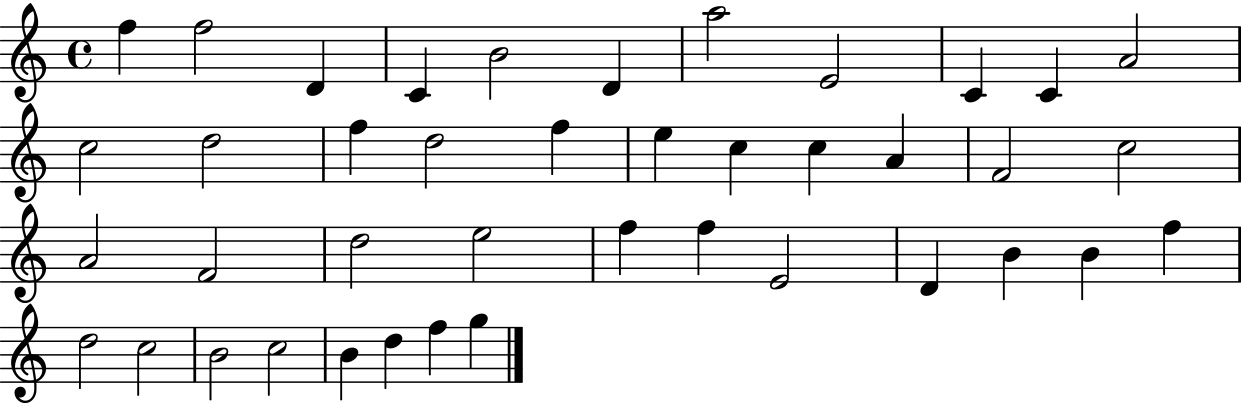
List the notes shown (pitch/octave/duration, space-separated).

F5/q F5/h D4/q C4/q B4/h D4/q A5/h E4/h C4/q C4/q A4/h C5/h D5/h F5/q D5/h F5/q E5/q C5/q C5/q A4/q F4/h C5/h A4/h F4/h D5/h E5/h F5/q F5/q E4/h D4/q B4/q B4/q F5/q D5/h C5/h B4/h C5/h B4/q D5/q F5/q G5/q